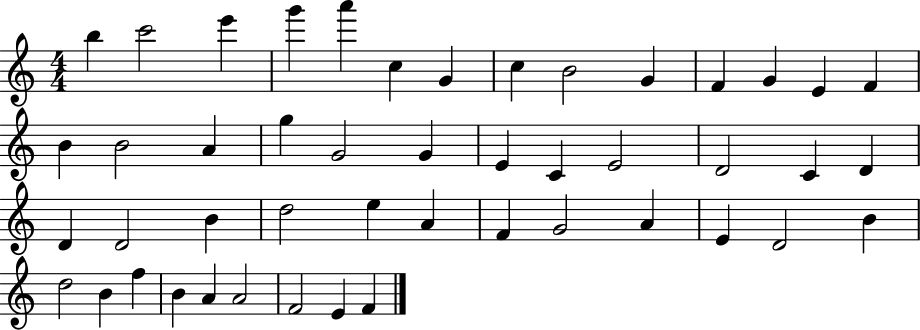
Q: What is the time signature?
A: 4/4